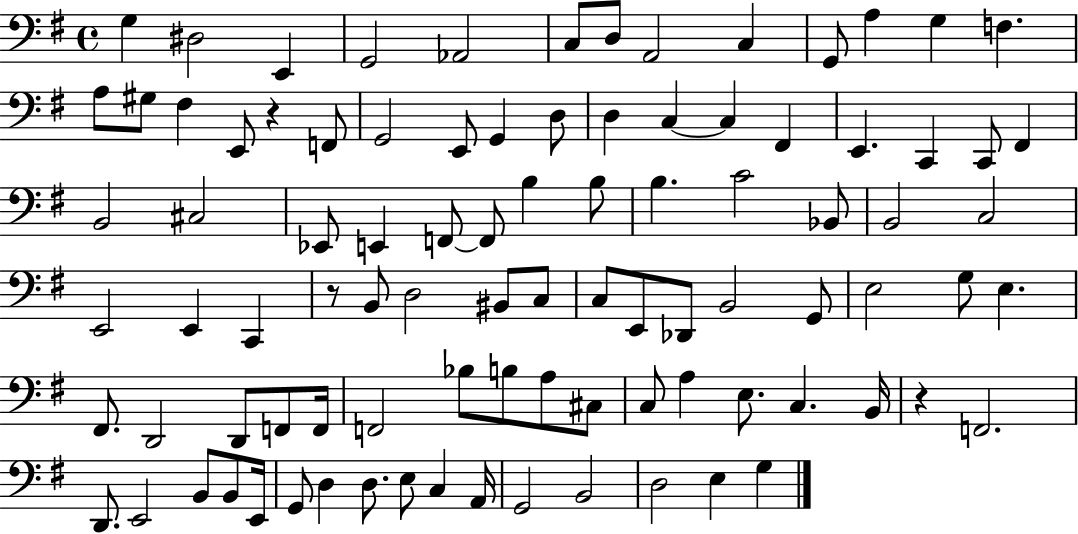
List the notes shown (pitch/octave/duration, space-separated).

G3/q D#3/h E2/q G2/h Ab2/h C3/e D3/e A2/h C3/q G2/e A3/q G3/q F3/q. A3/e G#3/e F#3/q E2/e R/q F2/e G2/h E2/e G2/q D3/e D3/q C3/q C3/q F#2/q E2/q. C2/q C2/e F#2/q B2/h C#3/h Eb2/e E2/q F2/e F2/e B3/q B3/e B3/q. C4/h Bb2/e B2/h C3/h E2/h E2/q C2/q R/e B2/e D3/h B#2/e C3/e C3/e E2/e Db2/e B2/h G2/e E3/h G3/e E3/q. F#2/e. D2/h D2/e F2/e F2/s F2/h Bb3/e B3/e A3/e C#3/e C3/e A3/q E3/e. C3/q. B2/s R/q F2/h. D2/e. E2/h B2/e B2/e E2/s G2/e D3/q D3/e. E3/e C3/q A2/s G2/h B2/h D3/h E3/q G3/q